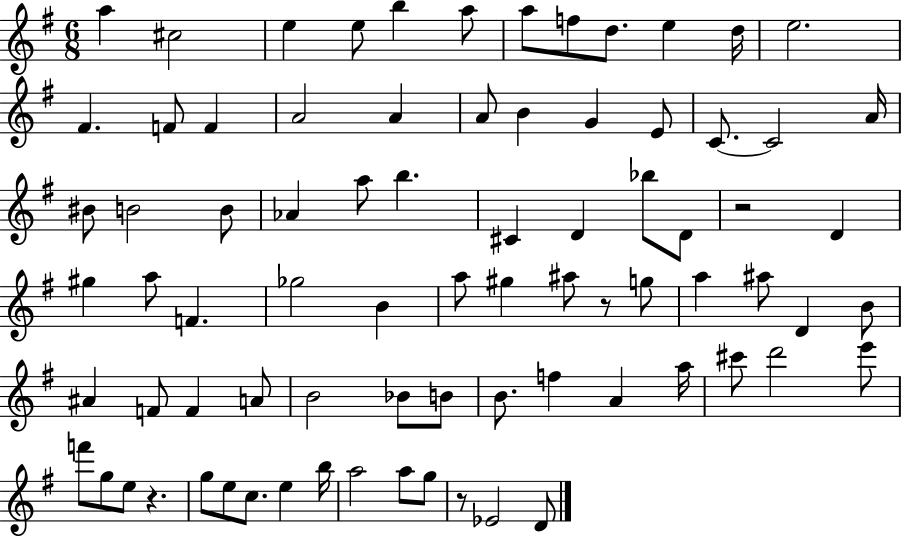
A5/q C#5/h E5/q E5/e B5/q A5/e A5/e F5/e D5/e. E5/q D5/s E5/h. F#4/q. F4/e F4/q A4/h A4/q A4/e B4/q G4/q E4/e C4/e. C4/h A4/s B#4/e B4/h B4/e Ab4/q A5/e B5/q. C#4/q D4/q Bb5/e D4/e R/h D4/q G#5/q A5/e F4/q. Gb5/h B4/q A5/e G#5/q A#5/e R/e G5/e A5/q A#5/e D4/q B4/e A#4/q F4/e F4/q A4/e B4/h Bb4/e B4/e B4/e. F5/q A4/q A5/s C#6/e D6/h E6/e F6/e G5/e E5/e R/q. G5/e E5/e C5/e. E5/q B5/s A5/h A5/e G5/e R/e Eb4/h D4/e